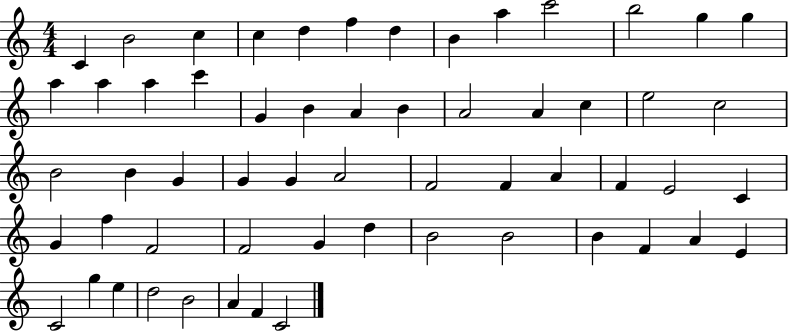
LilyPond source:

{
  \clef treble
  \numericTimeSignature
  \time 4/4
  \key c \major
  c'4 b'2 c''4 | c''4 d''4 f''4 d''4 | b'4 a''4 c'''2 | b''2 g''4 g''4 | \break a''4 a''4 a''4 c'''4 | g'4 b'4 a'4 b'4 | a'2 a'4 c''4 | e''2 c''2 | \break b'2 b'4 g'4 | g'4 g'4 a'2 | f'2 f'4 a'4 | f'4 e'2 c'4 | \break g'4 f''4 f'2 | f'2 g'4 d''4 | b'2 b'2 | b'4 f'4 a'4 e'4 | \break c'2 g''4 e''4 | d''2 b'2 | a'4 f'4 c'2 | \bar "|."
}